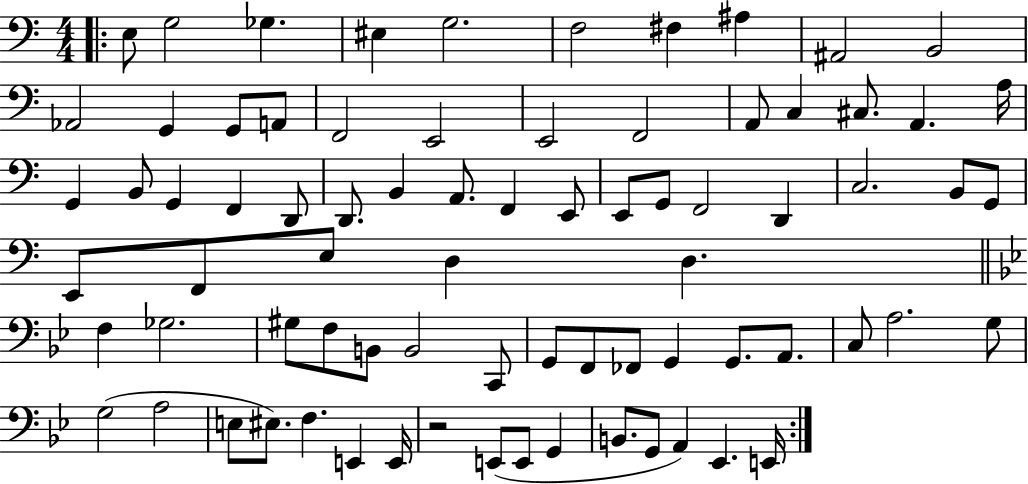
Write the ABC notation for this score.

X:1
T:
M:4/4
L:1/8
K:C clef=bass
|: E, G,4 _G,3 | ^E,2 G,6 | F,4 ^F,2 ^A,2 | ^A,,4 B,,4 |
_A,,4 G,,2 G,, =A,, | F,,4 E,,4 | E,,4 F,,4 | A,, C,2 ^C,3/2 A,,3 A,/2 |
G,,2 B,, G,,2 F,,2 D,, | D,,3/2 B,,2 A,,3/2 F,,2 E,, | E,, G,, F,,4 D,,2 | C,6 B,, G,, |
E,, F,, E, D,2 D,3 ||
K:Bb clef=bass
F,2 _G,6 | ^G, F, =B,, =B,,4 C,, | G,, F,, _F,, G,,2 G,,3/2 A,,3/2 | C, A,6 G, |
(G,4 A,4 | =E, ^E,3/2) F,3 =E,,2 =E,,/2 | z4 (=E,, =E,, G,,2 | =B,,3/2 G,, A,,2) E,,3 =E,,/2 :|